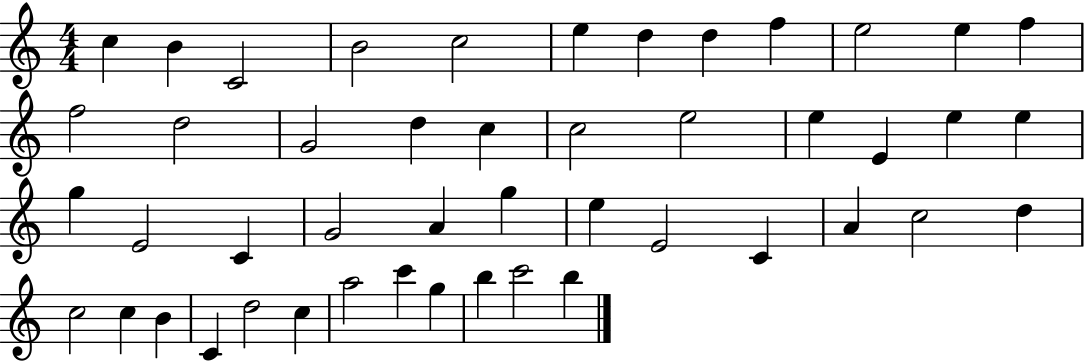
{
  \clef treble
  \numericTimeSignature
  \time 4/4
  \key c \major
  c''4 b'4 c'2 | b'2 c''2 | e''4 d''4 d''4 f''4 | e''2 e''4 f''4 | \break f''2 d''2 | g'2 d''4 c''4 | c''2 e''2 | e''4 e'4 e''4 e''4 | \break g''4 e'2 c'4 | g'2 a'4 g''4 | e''4 e'2 c'4 | a'4 c''2 d''4 | \break c''2 c''4 b'4 | c'4 d''2 c''4 | a''2 c'''4 g''4 | b''4 c'''2 b''4 | \break \bar "|."
}